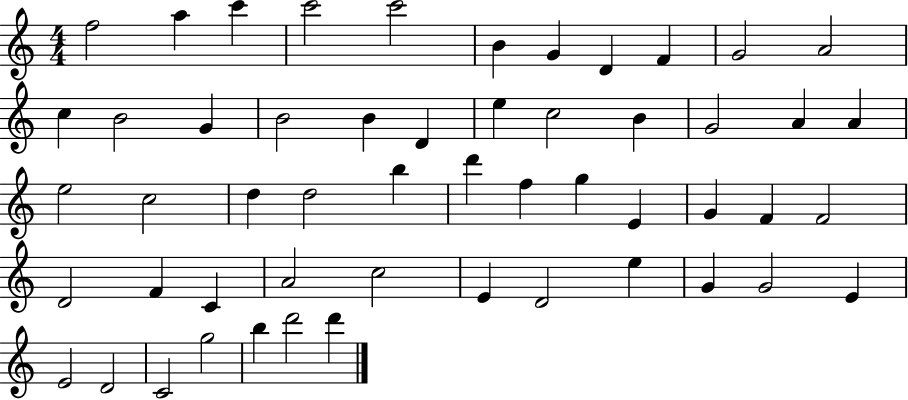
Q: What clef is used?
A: treble